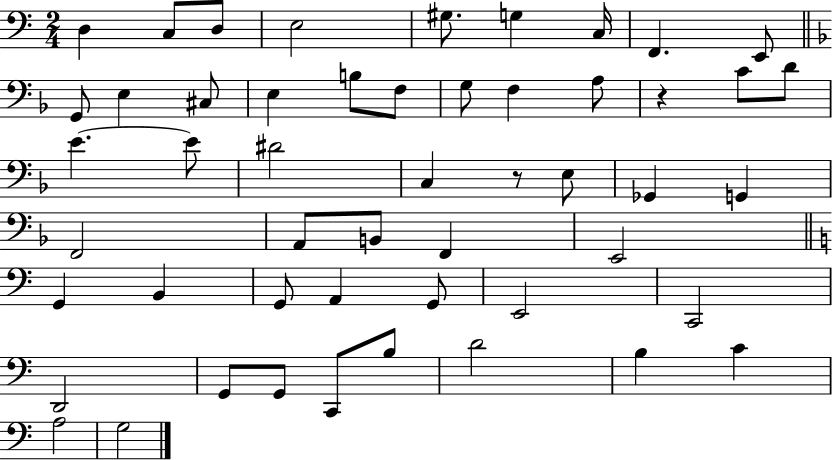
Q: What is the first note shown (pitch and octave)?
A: D3